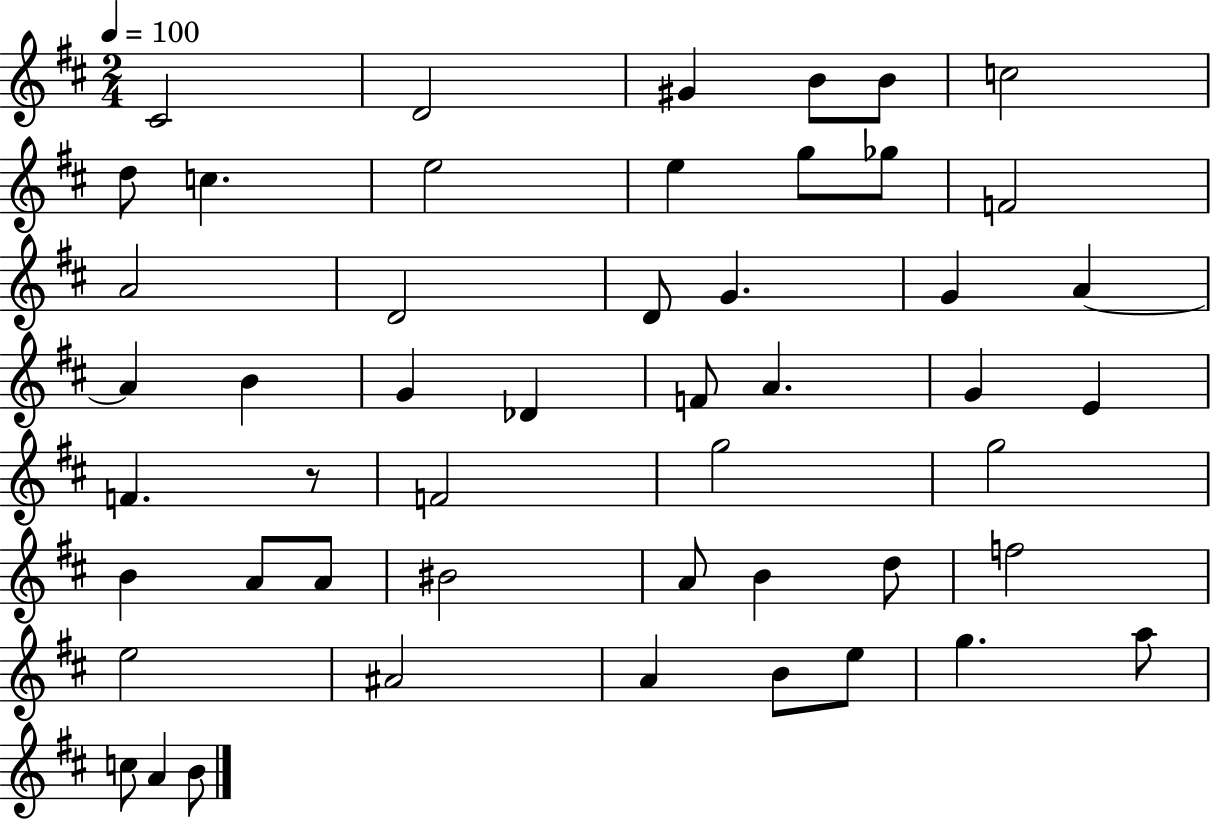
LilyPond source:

{
  \clef treble
  \numericTimeSignature
  \time 2/4
  \key d \major
  \tempo 4 = 100
  cis'2 | d'2 | gis'4 b'8 b'8 | c''2 | \break d''8 c''4. | e''2 | e''4 g''8 ges''8 | f'2 | \break a'2 | d'2 | d'8 g'4. | g'4 a'4~ | \break a'4 b'4 | g'4 des'4 | f'8 a'4. | g'4 e'4 | \break f'4. r8 | f'2 | g''2 | g''2 | \break b'4 a'8 a'8 | bis'2 | a'8 b'4 d''8 | f''2 | \break e''2 | ais'2 | a'4 b'8 e''8 | g''4. a''8 | \break c''8 a'4 b'8 | \bar "|."
}